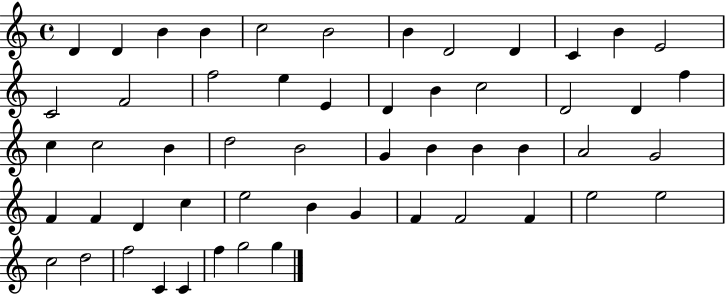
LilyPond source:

{
  \clef treble
  \time 4/4
  \defaultTimeSignature
  \key c \major
  d'4 d'4 b'4 b'4 | c''2 b'2 | b'4 d'2 d'4 | c'4 b'4 e'2 | \break c'2 f'2 | f''2 e''4 e'4 | d'4 b'4 c''2 | d'2 d'4 f''4 | \break c''4 c''2 b'4 | d''2 b'2 | g'4 b'4 b'4 b'4 | a'2 g'2 | \break f'4 f'4 d'4 c''4 | e''2 b'4 g'4 | f'4 f'2 f'4 | e''2 e''2 | \break c''2 d''2 | f''2 c'4 c'4 | f''4 g''2 g''4 | \bar "|."
}